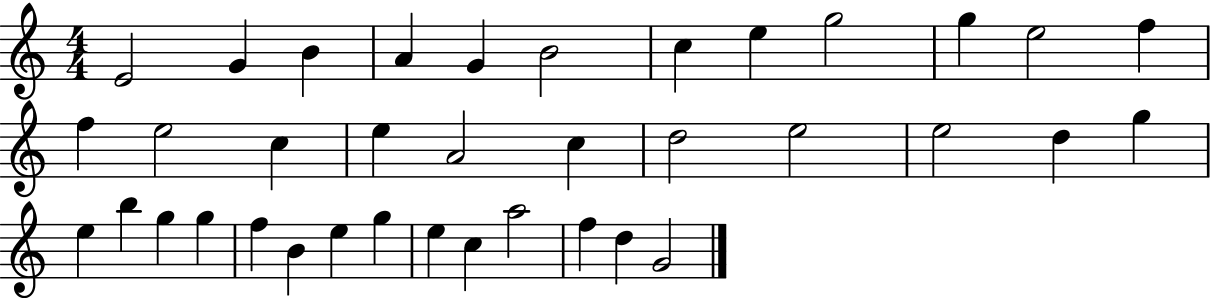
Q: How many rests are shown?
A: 0